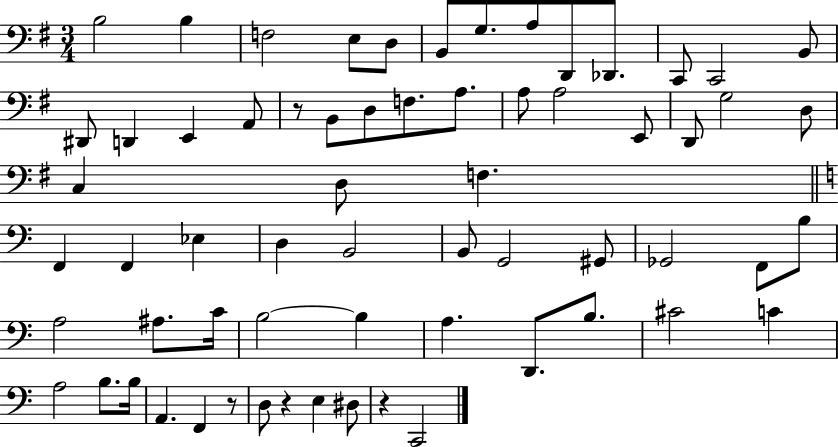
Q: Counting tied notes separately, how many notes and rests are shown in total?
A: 64